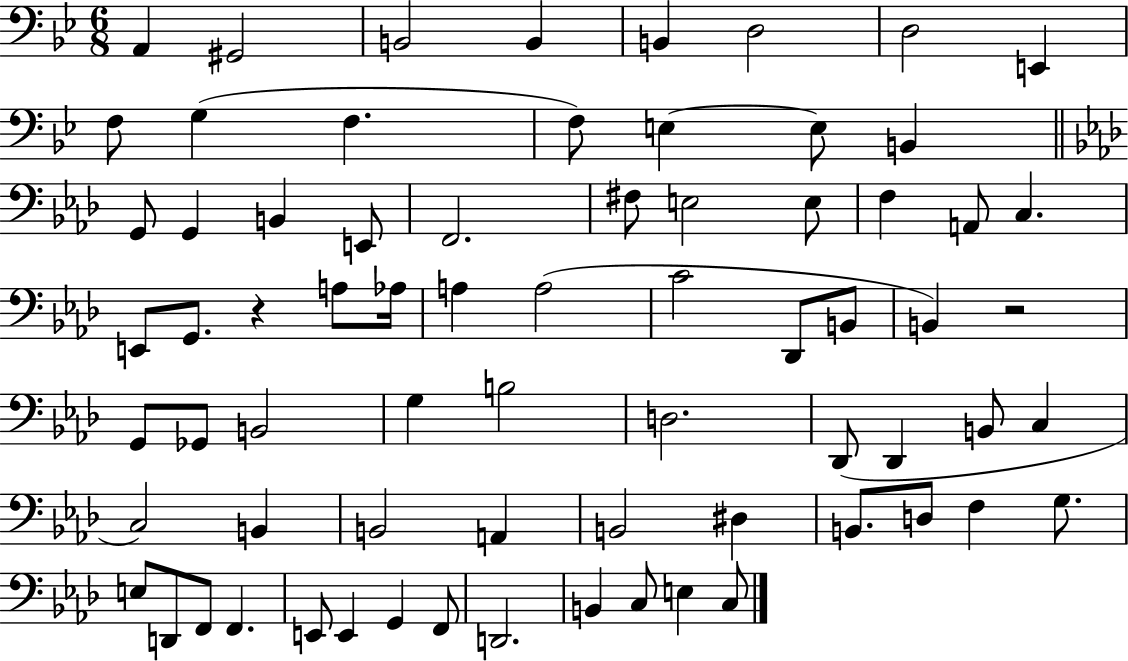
{
  \clef bass
  \numericTimeSignature
  \time 6/8
  \key bes \major
  a,4 gis,2 | b,2 b,4 | b,4 d2 | d2 e,4 | \break f8 g4( f4. | f8) e4~ e8 b,4 | \bar "||" \break \key aes \major g,8 g,4 b,4 e,8 | f,2. | fis8 e2 e8 | f4 a,8 c4. | \break e,8 g,8. r4 a8 aes16 | a4 a2( | c'2 des,8 b,8 | b,4) r2 | \break g,8 ges,8 b,2 | g4 b2 | d2. | des,8( des,4 b,8 c4 | \break c2) b,4 | b,2 a,4 | b,2 dis4 | b,8. d8 f4 g8. | \break e8 d,8 f,8 f,4. | e,8 e,4 g,4 f,8 | d,2. | b,4 c8 e4 c8 | \break \bar "|."
}